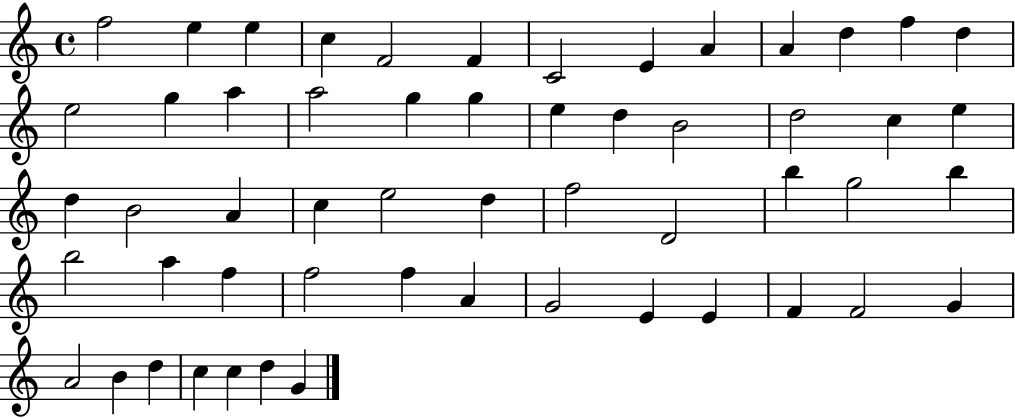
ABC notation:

X:1
T:
M:C
L:1/8
K:C
f4 e2 e2 | c2 F4 F2 | C4 E2 A2 | A2 d2 f2 d2 |
e4 g2 a2 | a4 g2 g2 | e2 d2 B4 | d4 c2 e2 |
d2 B4 A2 | c2 e4 d2 | f4 D4 | b2 g4 b2 |
b4 a2 f2 | f4 f2 A2 | G4 E2 E2 | F2 F4 G2 |
A4 B2 d2 | c2 c2 d2 G2 |]